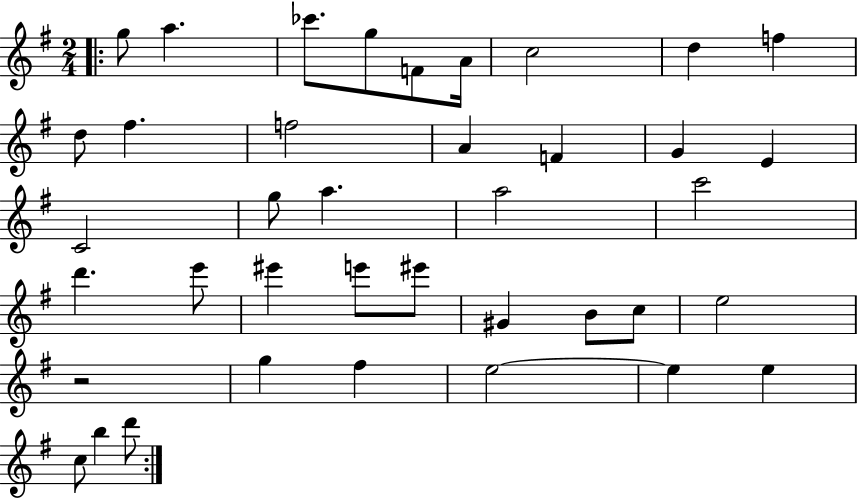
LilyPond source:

{
  \clef treble
  \numericTimeSignature
  \time 2/4
  \key g \major
  \repeat volta 2 { \bar ".|:" g''8 a''4. | ces'''8. g''8 f'8 a'16 | c''2 | d''4 f''4 | \break d''8 fis''4. | f''2 | a'4 f'4 | g'4 e'4 | \break c'2 | g''8 a''4. | a''2 | c'''2 | \break d'''4. e'''8 | eis'''4 e'''8 eis'''8 | gis'4 b'8 c''8 | e''2 | \break r2 | g''4 fis''4 | e''2~ | e''4 e''4 | \break c''8 b''4 d'''8 | }
}